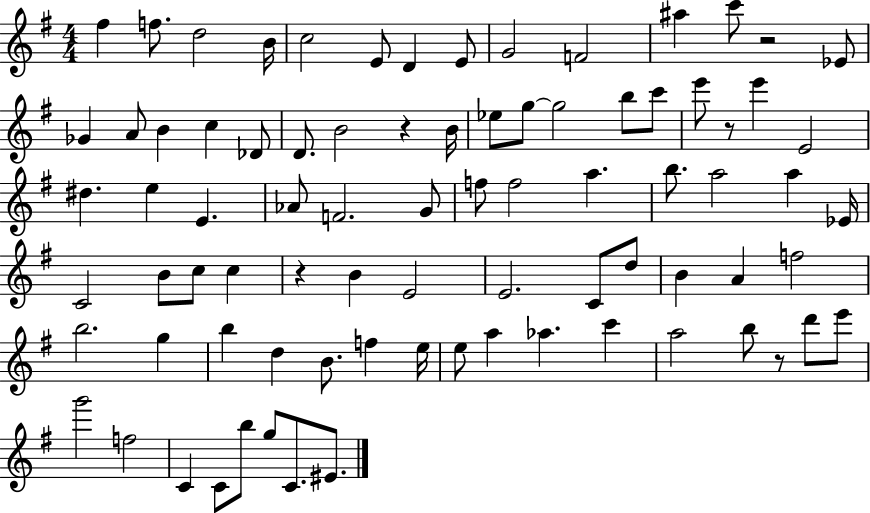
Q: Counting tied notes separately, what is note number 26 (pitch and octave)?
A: C6